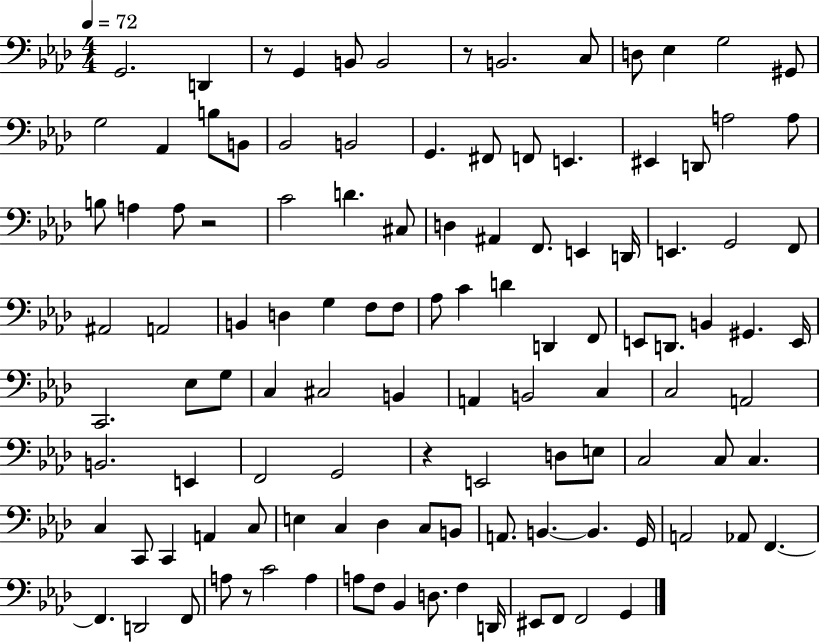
G2/h. D2/q R/e G2/q B2/e B2/h R/e B2/h. C3/e D3/e Eb3/q G3/h G#2/e G3/h Ab2/q B3/e B2/e Bb2/h B2/h G2/q. F#2/e F2/e E2/q. E#2/q D2/e A3/h A3/e B3/e A3/q A3/e R/h C4/h D4/q. C#3/e D3/q A#2/q F2/e. E2/q D2/s E2/q. G2/h F2/e A#2/h A2/h B2/q D3/q G3/q F3/e F3/e Ab3/e C4/q D4/q D2/q F2/e E2/e D2/e. B2/q G#2/q. E2/s C2/h. Eb3/e G3/e C3/q C#3/h B2/q A2/q B2/h C3/q C3/h A2/h B2/h. E2/q F2/h G2/h R/q E2/h D3/e E3/e C3/h C3/e C3/q. C3/q C2/e C2/q A2/q C3/e E3/q C3/q Db3/q C3/e B2/e A2/e. B2/q. B2/q. G2/s A2/h Ab2/e F2/q. F2/q. D2/h F2/e A3/e R/e C4/h A3/q A3/e F3/e Bb2/q D3/e. F3/q D2/s E#2/e F2/e F2/h G2/q